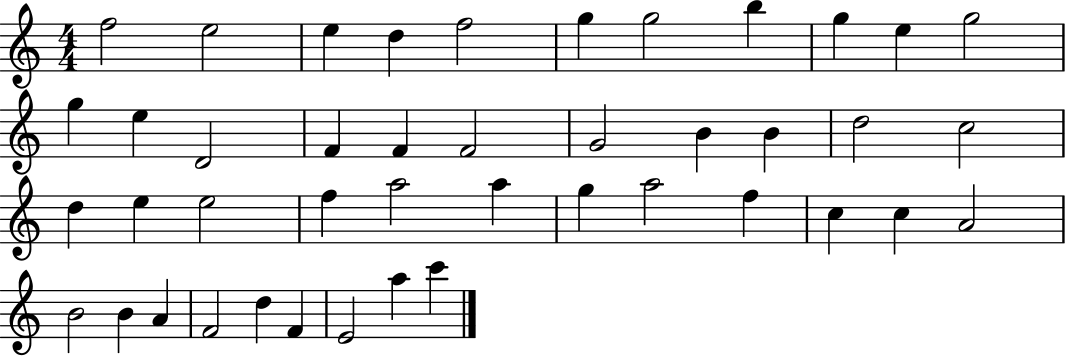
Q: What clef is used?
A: treble